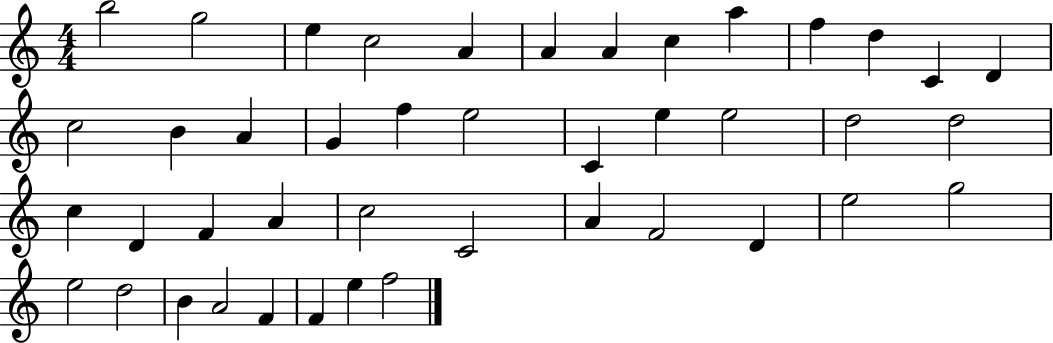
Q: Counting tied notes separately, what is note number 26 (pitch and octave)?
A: D4